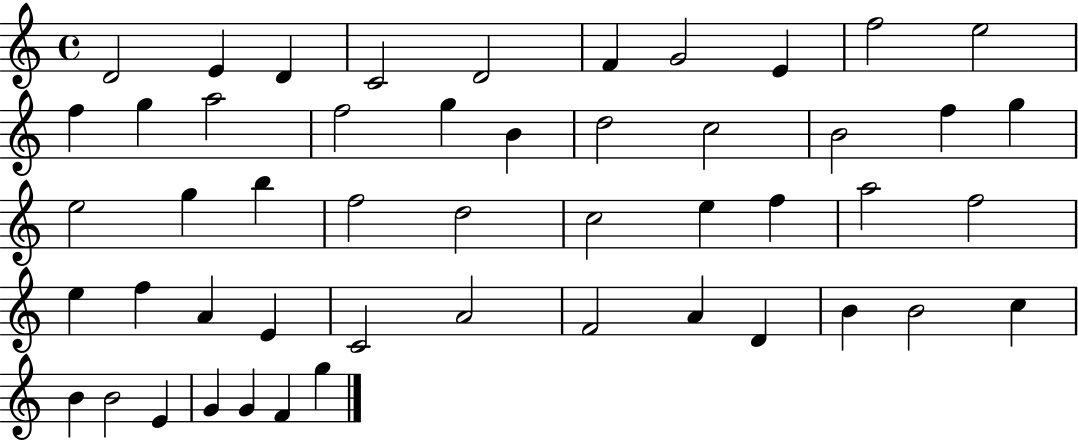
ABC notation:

X:1
T:
M:C
L:1/8
K:C
D4 E2 D2 | C4 D4 | F2 G4 E2 | f4 e4 |
f2 g2 a4 | f4 g2 B2 | d4 c4 | B4 f2 g2 |
e4 g2 b2 | f4 d4 | c4 e2 f2 | a4 f4 |
e2 f2 A2 E2 | C4 A4 | F4 A2 D2 | B2 B4 c2 |
B2 B4 E2 | G2 G2 F2 g2 |]